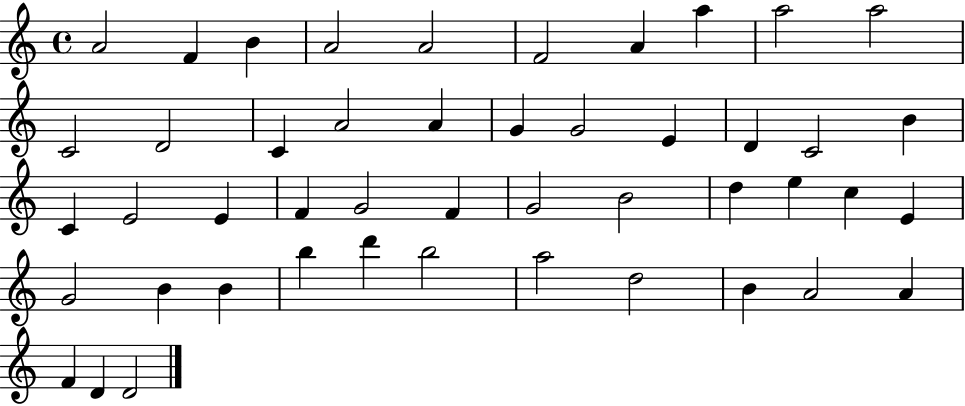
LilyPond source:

{
  \clef treble
  \time 4/4
  \defaultTimeSignature
  \key c \major
  a'2 f'4 b'4 | a'2 a'2 | f'2 a'4 a''4 | a''2 a''2 | \break c'2 d'2 | c'4 a'2 a'4 | g'4 g'2 e'4 | d'4 c'2 b'4 | \break c'4 e'2 e'4 | f'4 g'2 f'4 | g'2 b'2 | d''4 e''4 c''4 e'4 | \break g'2 b'4 b'4 | b''4 d'''4 b''2 | a''2 d''2 | b'4 a'2 a'4 | \break f'4 d'4 d'2 | \bar "|."
}